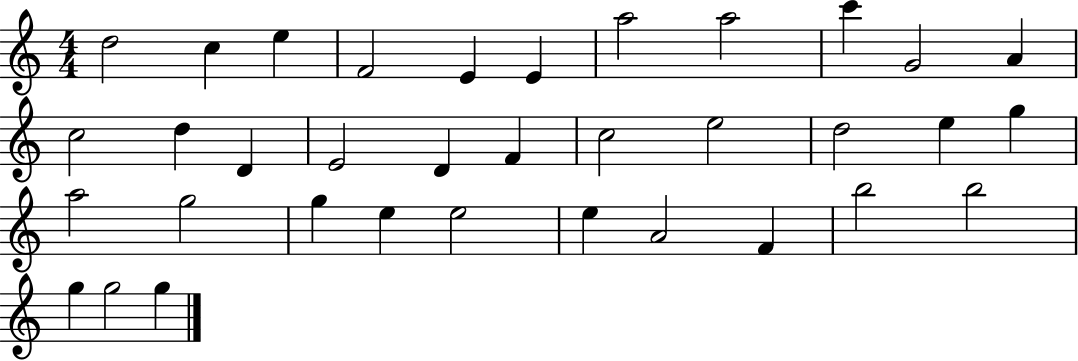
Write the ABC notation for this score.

X:1
T:
M:4/4
L:1/8
K:C
d4 c2 e2 | F4 E2 E2 | a4 a4 | c'2 G4 A2 |
c4 d2 D2 | E4 D2 F2 | c4 e4 | d4 e2 g2 |
a4 g4 | g2 e2 e4 | e2 A4 F2 | b4 b4 |
g2 g4 g2 |]